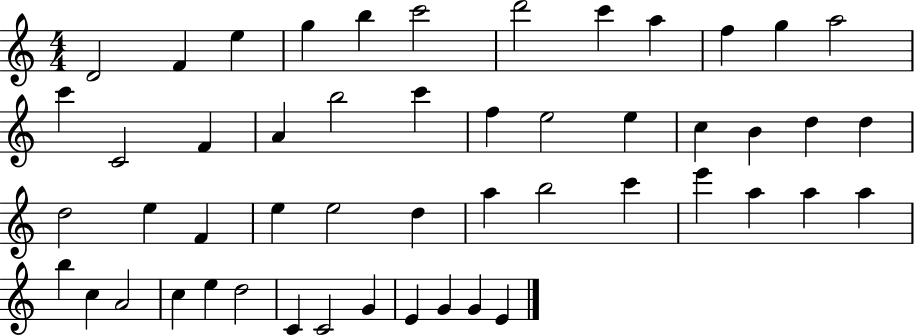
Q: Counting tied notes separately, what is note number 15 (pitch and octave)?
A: F4